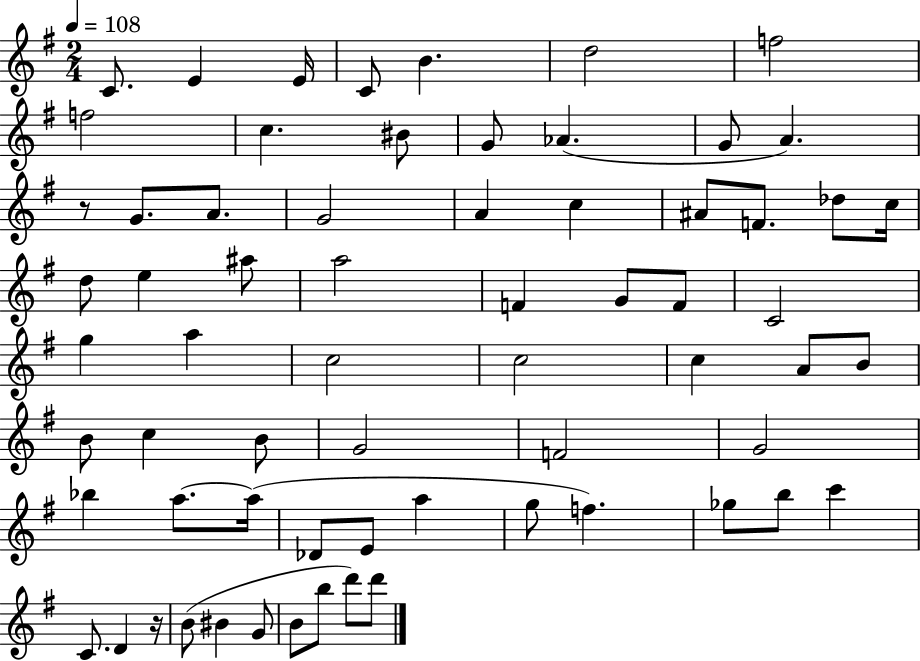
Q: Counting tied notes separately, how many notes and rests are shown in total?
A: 66